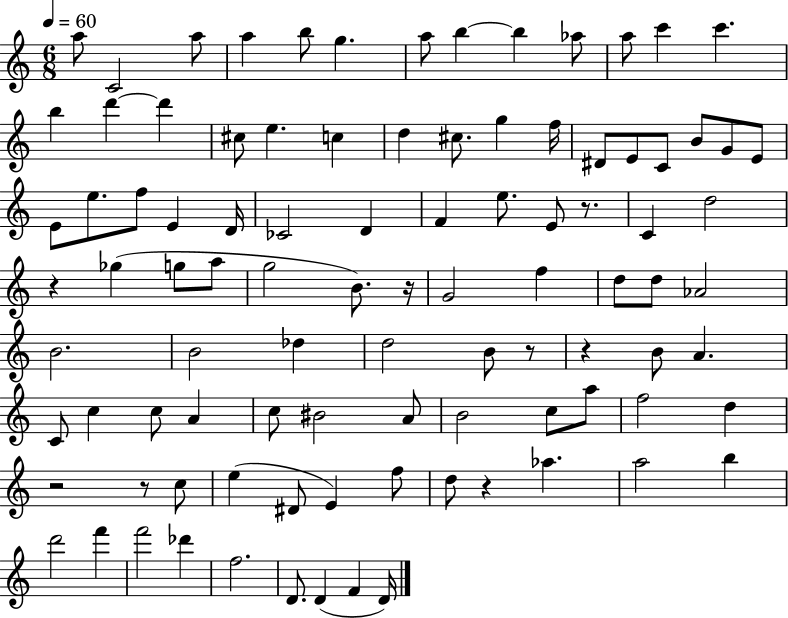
A5/e C4/h A5/e A5/q B5/e G5/q. A5/e B5/q B5/q Ab5/e A5/e C6/q C6/q. B5/q D6/q D6/q C#5/e E5/q. C5/q D5/q C#5/e. G5/q F5/s D#4/e E4/e C4/e B4/e G4/e E4/e E4/e E5/e. F5/e E4/q D4/s Cb4/h D4/q F4/q E5/e. E4/e R/e. C4/q D5/h R/q Gb5/q G5/e A5/e G5/h B4/e. R/s G4/h F5/q D5/e D5/e Ab4/h B4/h. B4/h Db5/q D5/h B4/e R/e R/q B4/e A4/q. C4/e C5/q C5/e A4/q C5/e B#4/h A4/e B4/h C5/e A5/e F5/h D5/q R/h R/e C5/e E5/q D#4/e E4/q F5/e D5/e R/q Ab5/q. A5/h B5/q D6/h F6/q F6/h Db6/q F5/h. D4/e. D4/q F4/q D4/s